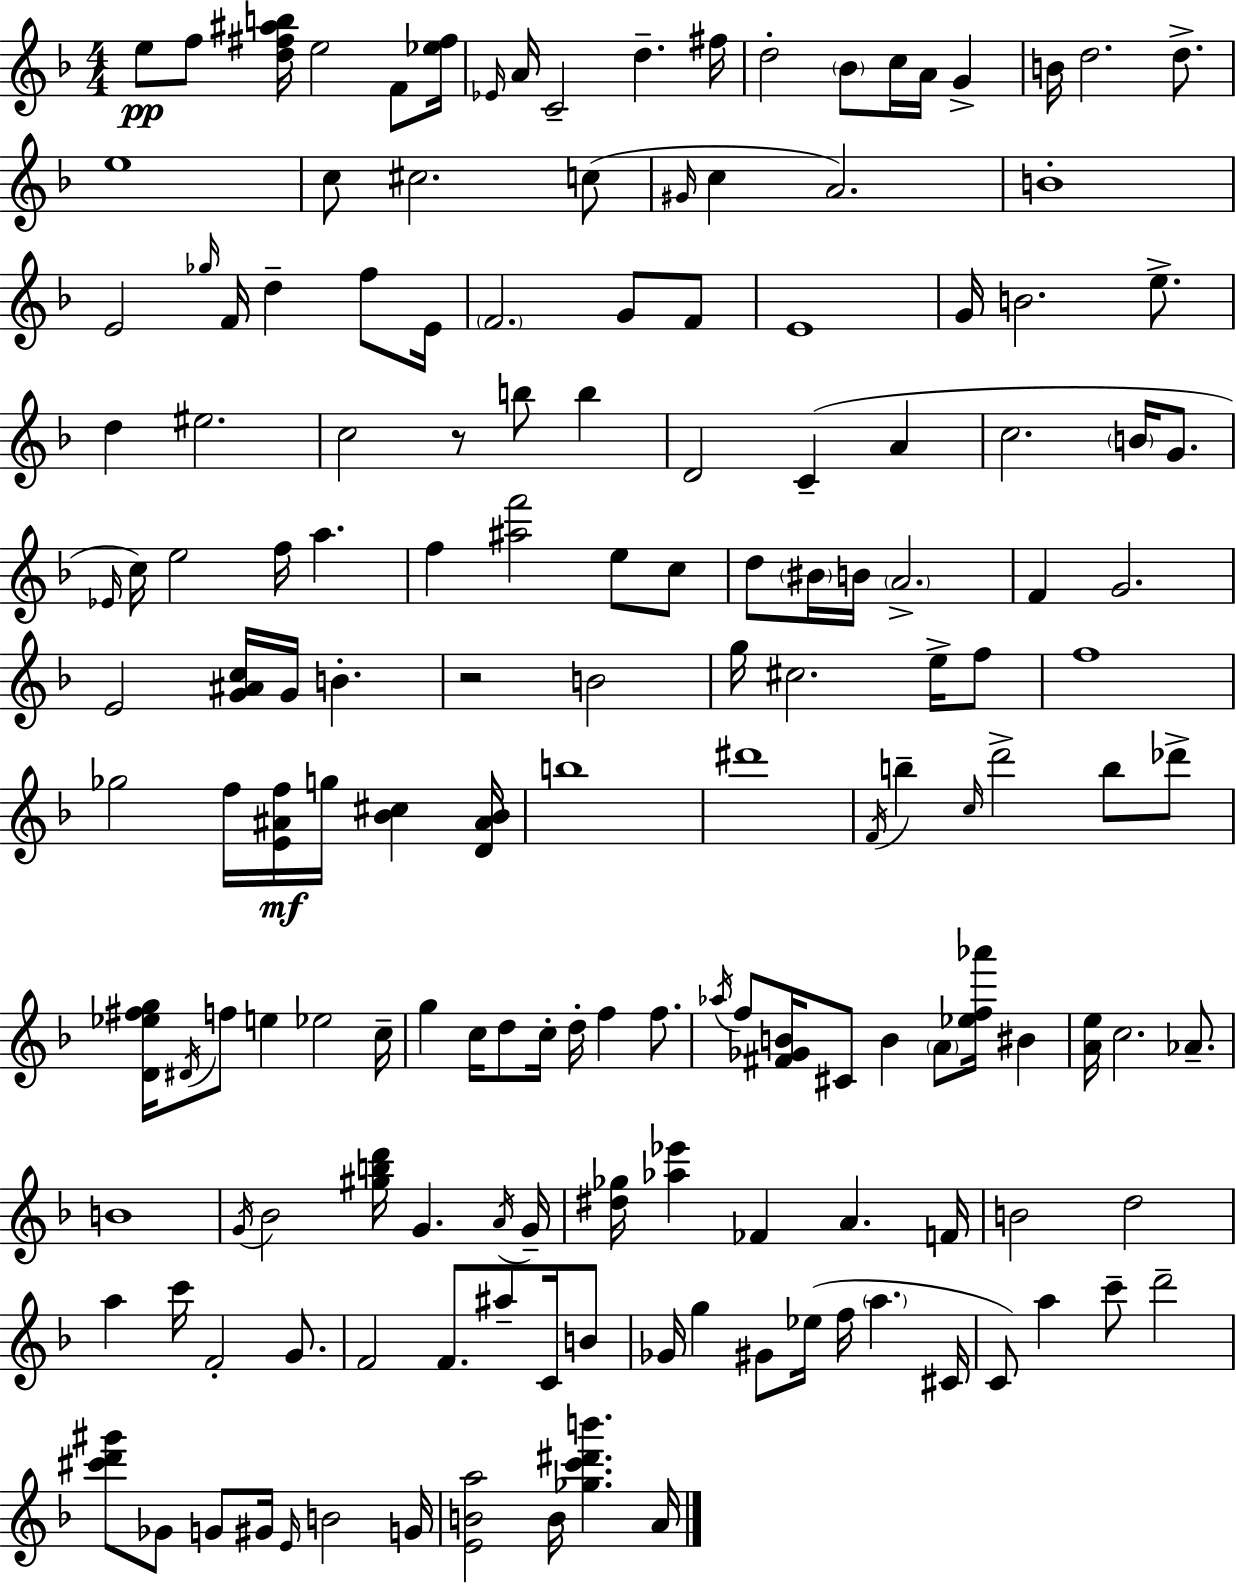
E5/e F5/e [D5,F#5,A#5,B5]/s E5/h F4/e [Eb5,F#5]/s {Eb4/s} A4/s C4/h D5/q. F#5/s D5/h Bb4/e C5/s A4/s G4/q B4/s D5/h. D5/e. E5/w C5/e C#5/h. C5/e {G#4/s} C5/q A4/h. B4/w E4/h {Gb5/s} F4/s D5/q F5/e E4/s F4/h. G4/e F4/e E4/w G4/s B4/h. E5/e. D5/q E#5/h. C5/h R/e B5/e B5/q D4/h C4/q A4/q C5/h. B4/s G4/e. {Eb4/s} C5/s E5/h F5/s A5/q. F5/q [A#5,F6]/h E5/e C5/e D5/e B#4/s B4/s A4/h. F4/q G4/h. E4/h [G4,A#4,C5]/s G4/s B4/q. R/h B4/h G5/s C#5/h. E5/s F5/e F5/w Gb5/h F5/s [E4,A#4,F5]/s G5/s [Bb4,C#5]/q [D4,A#4,Bb4]/s B5/w D#6/w {F4/s} B5/q {C5/s} D6/h B5/e Db6/e [D4,Eb5,F#5,G5]/s {D#4/s} F5/e E5/q Eb5/h C5/s G5/q C5/s D5/e C5/s D5/s F5/q F5/e. {Ab5/s} F5/e [F#4,Gb4,B4]/s C#4/e B4/q A4/e [Eb5,F5,Ab6]/s B#4/q [A4,E5]/s C5/h. Ab4/e. B4/w {G4/s} Bb4/h [G#5,B5,D6]/s G4/q. {A4/s} G4/s [D#5,Gb5]/s [Ab5,Eb6]/q Fb4/q A4/q. F4/s B4/h D5/h A5/q C6/s F4/h G4/e. F4/h F4/e. A#5/e C4/s B4/e Gb4/s G5/q G#4/e Eb5/s F5/s A5/q. C#4/s C4/e A5/q C6/e D6/h [C#6,D6,G#6]/e Gb4/e G4/e G#4/s {E4/s} B4/h G4/s [E4,B4,A5]/h B4/s [Gb5,C6,D#6,B6]/q. A4/s